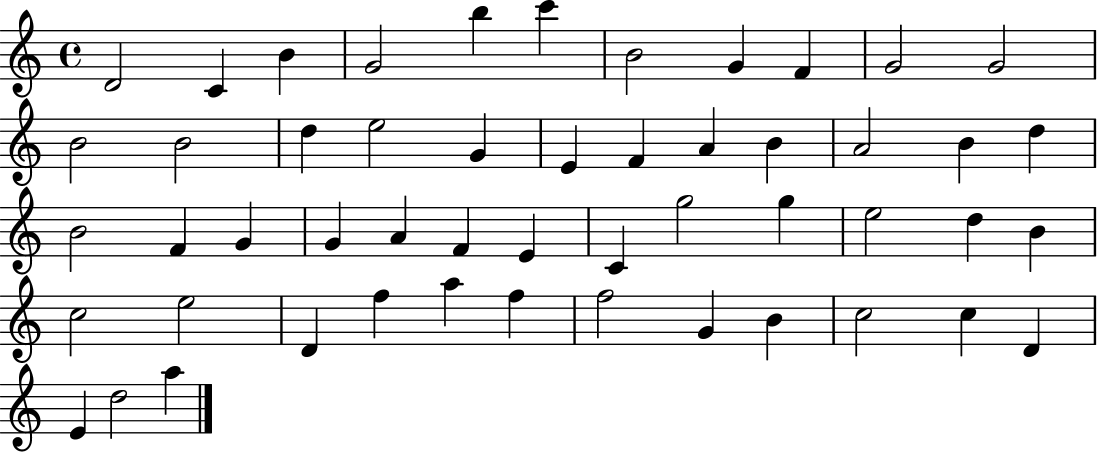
{
  \clef treble
  \time 4/4
  \defaultTimeSignature
  \key c \major
  d'2 c'4 b'4 | g'2 b''4 c'''4 | b'2 g'4 f'4 | g'2 g'2 | \break b'2 b'2 | d''4 e''2 g'4 | e'4 f'4 a'4 b'4 | a'2 b'4 d''4 | \break b'2 f'4 g'4 | g'4 a'4 f'4 e'4 | c'4 g''2 g''4 | e''2 d''4 b'4 | \break c''2 e''2 | d'4 f''4 a''4 f''4 | f''2 g'4 b'4 | c''2 c''4 d'4 | \break e'4 d''2 a''4 | \bar "|."
}